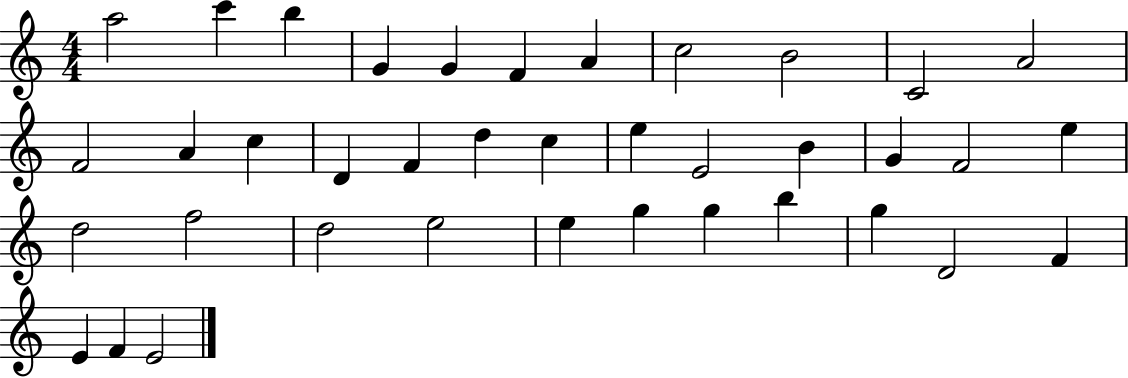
X:1
T:
M:4/4
L:1/8
K:C
a4 c'2 b2 | G2 G2 F2 A2 | c4 B4 | C4 A4 |
F4 A2 c2 | D2 F2 d2 c2 | e2 E4 B2 | G2 F4 e2 |
d4 f4 | d4 e4 | e2 g2 g2 b2 | g2 D4 F2 |
E2 F2 E4 |]